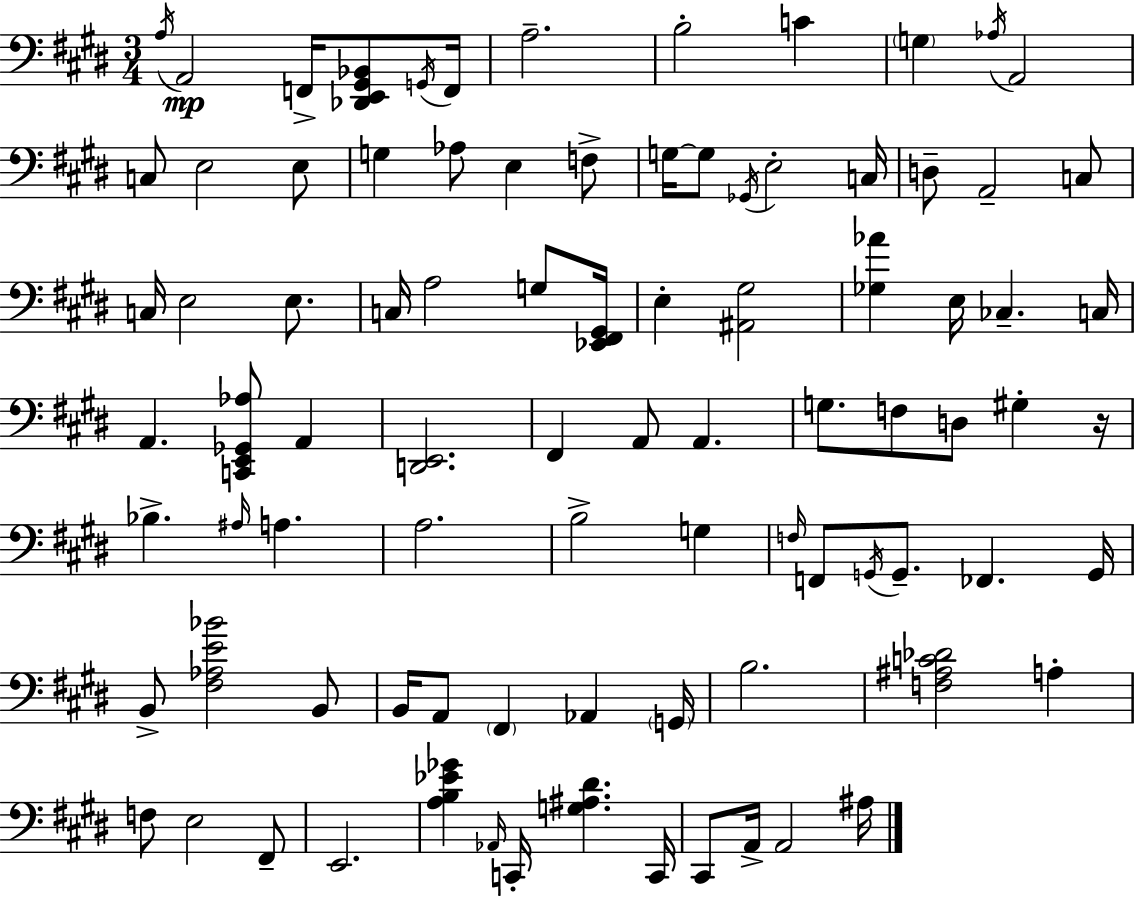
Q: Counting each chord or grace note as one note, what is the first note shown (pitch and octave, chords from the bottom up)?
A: A3